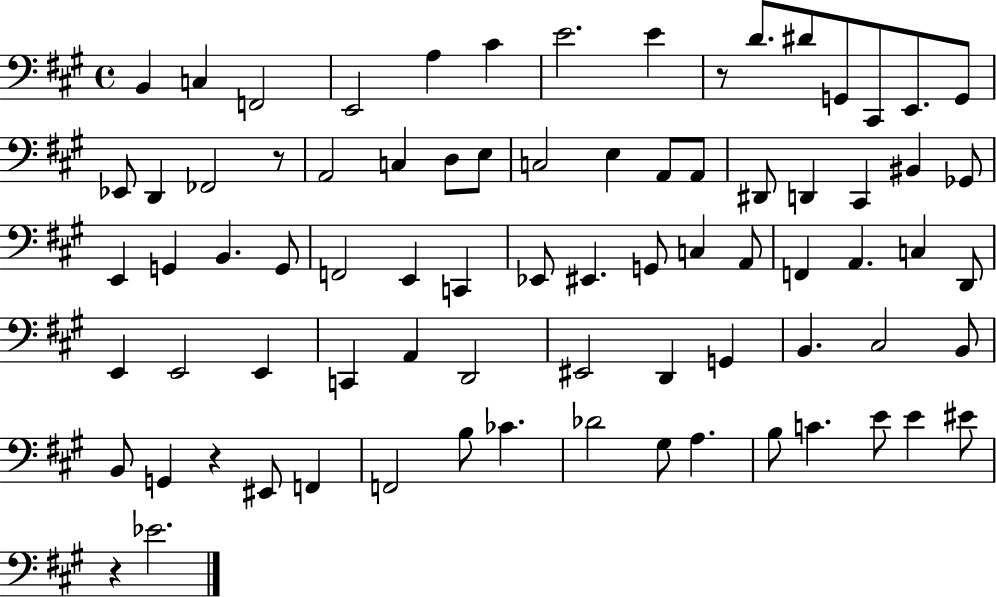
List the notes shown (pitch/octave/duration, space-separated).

B2/q C3/q F2/h E2/h A3/q C#4/q E4/h. E4/q R/e D4/e. D#4/e G2/e C#2/e E2/e. G2/e Eb2/e D2/q Fb2/h R/e A2/h C3/q D3/e E3/e C3/h E3/q A2/e A2/e D#2/e D2/q C#2/q B#2/q Gb2/e E2/q G2/q B2/q. G2/e F2/h E2/q C2/q Eb2/e E#2/q. G2/e C3/q A2/e F2/q A2/q. C3/q D2/e E2/q E2/h E2/q C2/q A2/q D2/h E#2/h D2/q G2/q B2/q. C#3/h B2/e B2/e G2/q R/q E#2/e F2/q F2/h B3/e Cb4/q. Db4/h G#3/e A3/q. B3/e C4/q. E4/e E4/q E#4/e R/q Eb4/h.